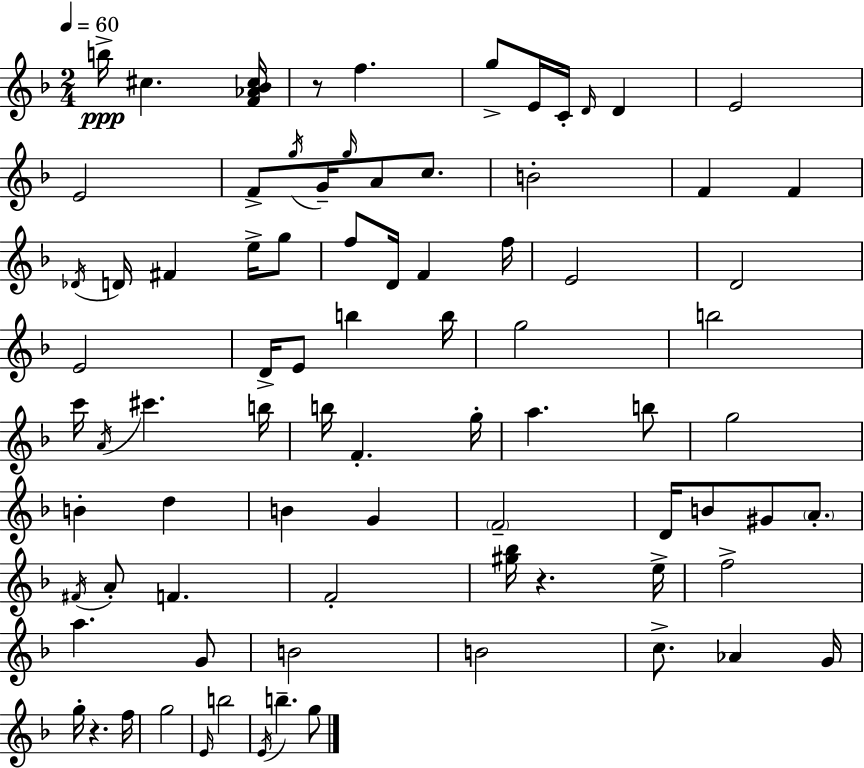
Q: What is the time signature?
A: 2/4